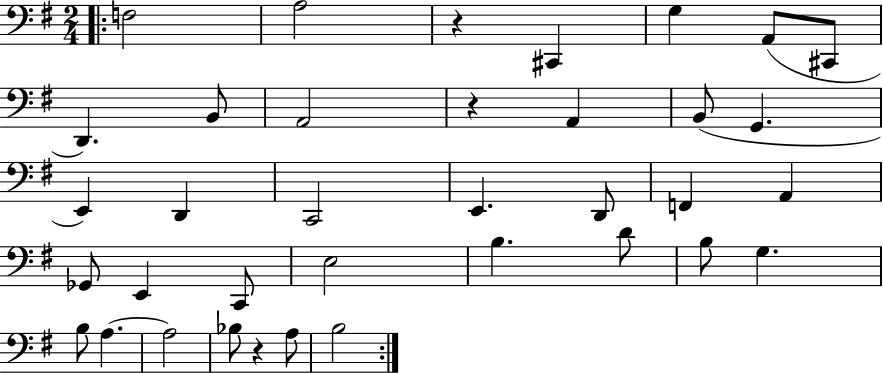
{
  \clef bass
  \numericTimeSignature
  \time 2/4
  \key g \major
  \repeat volta 2 { \bar ".|:" f2 | a2 | r4 cis,4 | g4 a,8( cis,8 | \break d,4.) b,8 | a,2 | r4 a,4 | b,8( g,4. | \break e,4) d,4 | c,2 | e,4. d,8 | f,4 a,4 | \break ges,8 e,4 c,8 | e2 | b4. d'8 | b8 g4. | \break b8 a4.~ | a2 | bes8 r4 a8 | b2 | \break }
}